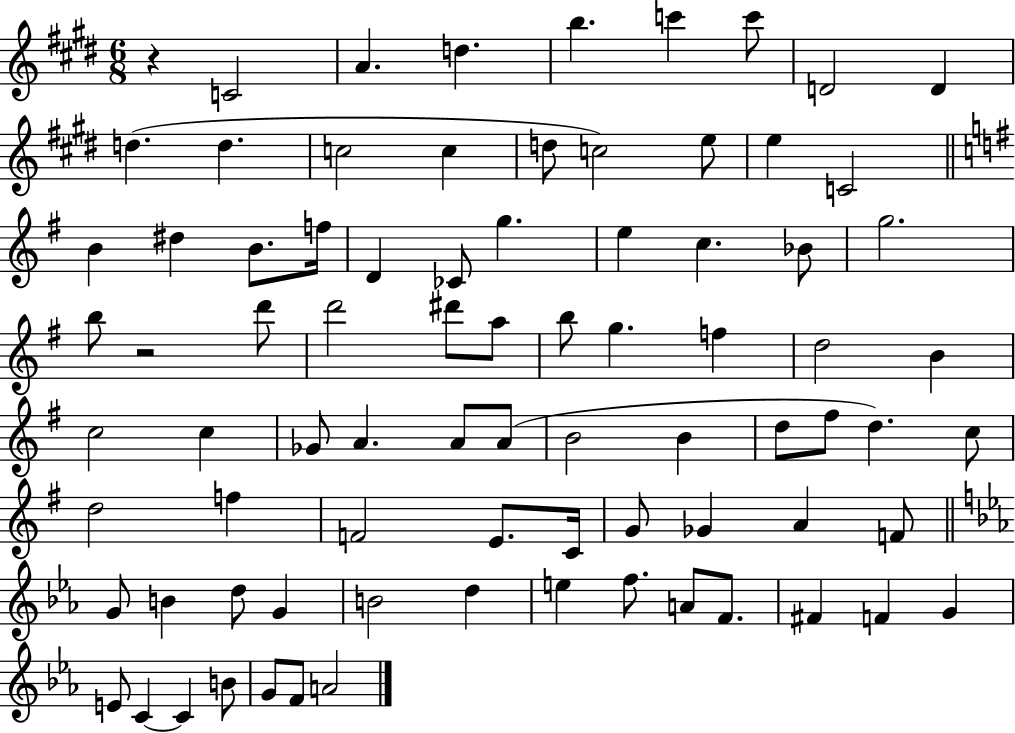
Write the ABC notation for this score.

X:1
T:
M:6/8
L:1/8
K:E
z2 =C4 | A3 =d3 | b3 =c'2 =c' | =D4 =D2 |
(=d3 =d3 | =c4 =c2 | =d =c4) e | e2 =C4 ||
K:Em
B2 ^d2 B3/2 =f/2 | D2 _C g3 | e2 c3 _B | g6 |
b z4 d' | d'4 ^d' a | b g3 =f2 | d4 B2 |
c4 c2 | _G A3 A (A | B4 B2 | d f d3) c |
d4 =f2 | =F4 E3/2 C/2 | G _G2 A2 =F ||
K:Eb
G =B2 d G2 | =B4 d2 | =e2 f3/2 =A F3/2 | ^F2 =F2 G2 |
=E C2- C2 =B | G F =A4 |]